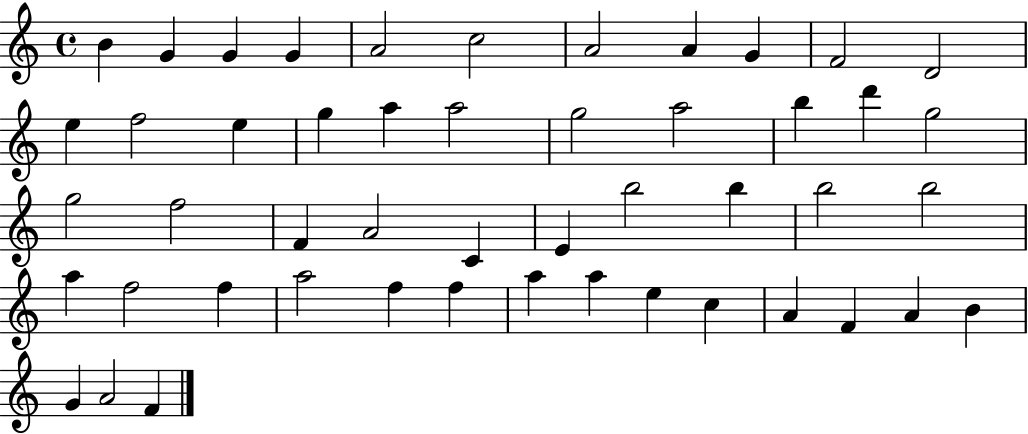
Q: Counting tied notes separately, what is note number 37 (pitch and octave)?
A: F5